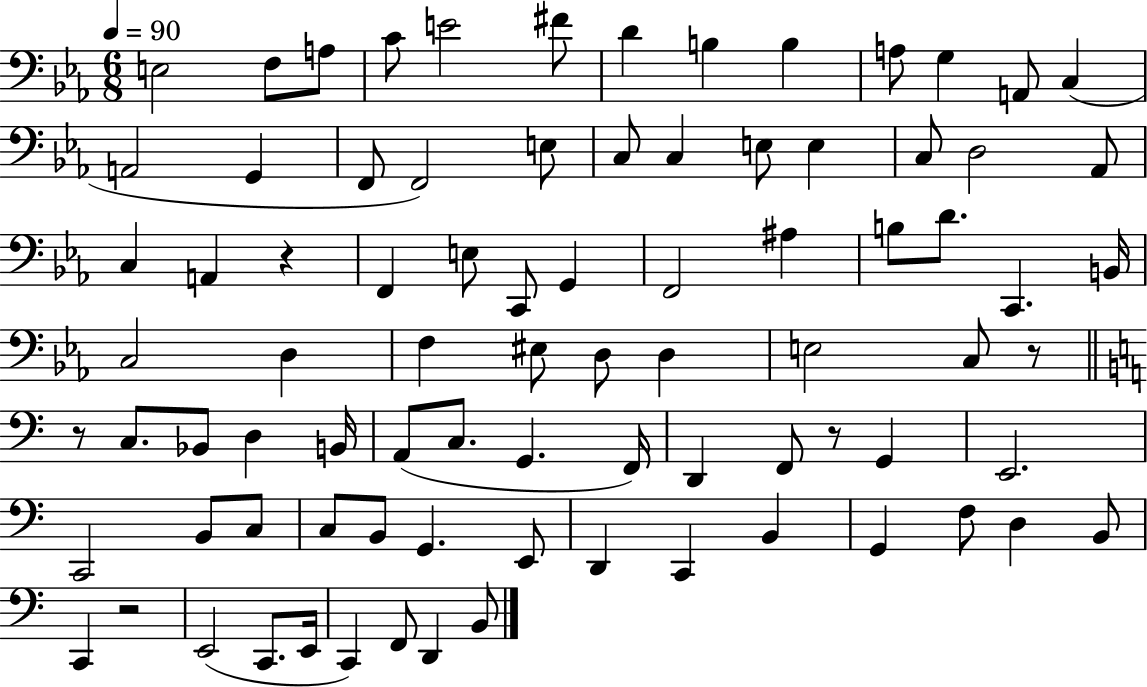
{
  \clef bass
  \numericTimeSignature
  \time 6/8
  \key ees \major
  \tempo 4 = 90
  e2 f8 a8 | c'8 e'2 fis'8 | d'4 b4 b4 | a8 g4 a,8 c4( | \break a,2 g,4 | f,8 f,2) e8 | c8 c4 e8 e4 | c8 d2 aes,8 | \break c4 a,4 r4 | f,4 e8 c,8 g,4 | f,2 ais4 | b8 d'8. c,4. b,16 | \break c2 d4 | f4 eis8 d8 d4 | e2 c8 r8 | \bar "||" \break \key a \minor r8 c8. bes,8 d4 b,16 | a,8( c8. g,4. f,16) | d,4 f,8 r8 g,4 | e,2. | \break c,2 b,8 c8 | c8 b,8 g,4. e,8 | d,4 c,4 b,4 | g,4 f8 d4 b,8 | \break c,4 r2 | e,2( c,8. e,16 | c,4) f,8 d,4 b,8 | \bar "|."
}